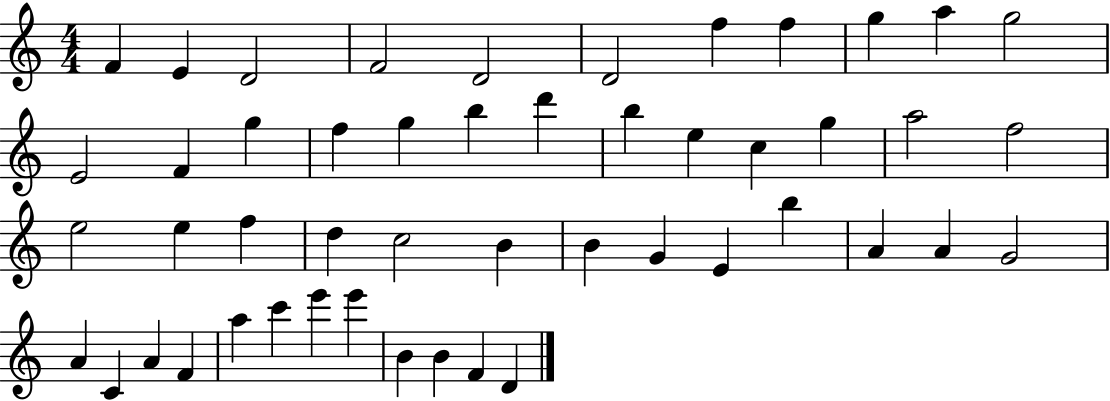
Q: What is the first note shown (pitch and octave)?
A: F4